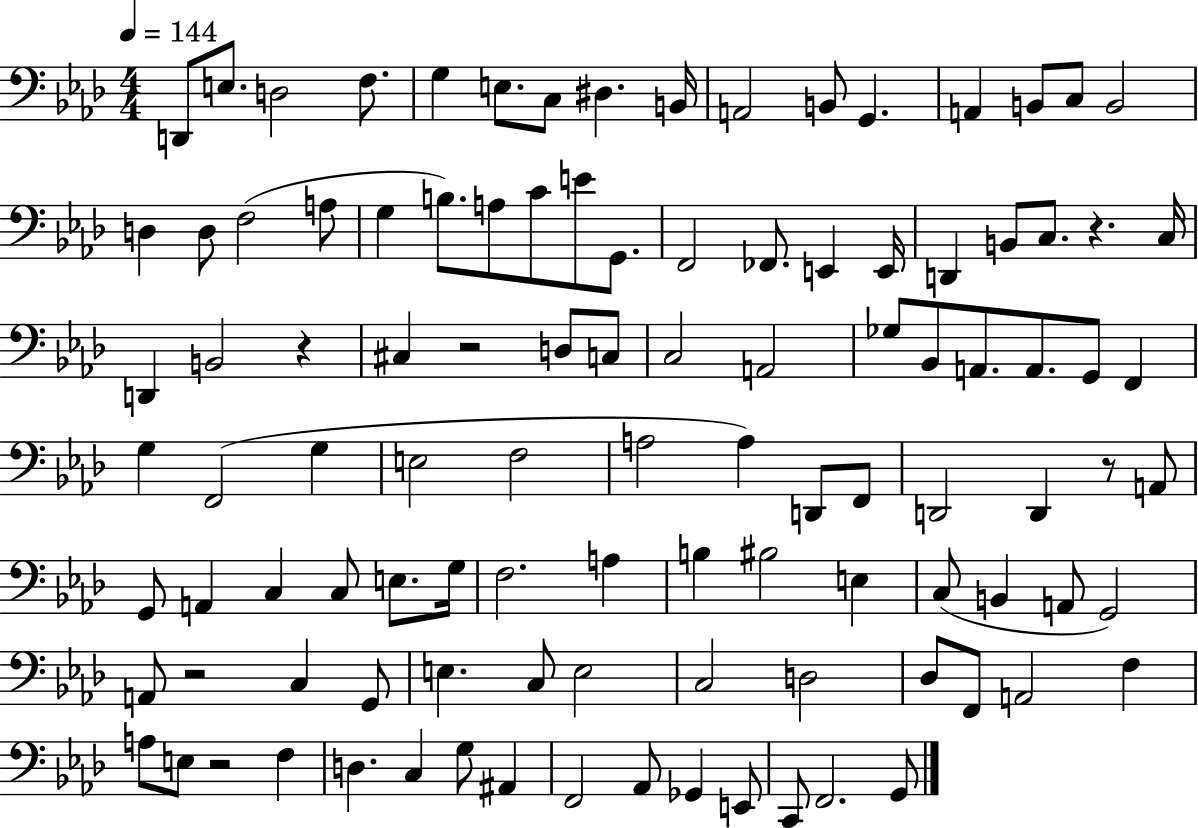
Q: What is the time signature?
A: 4/4